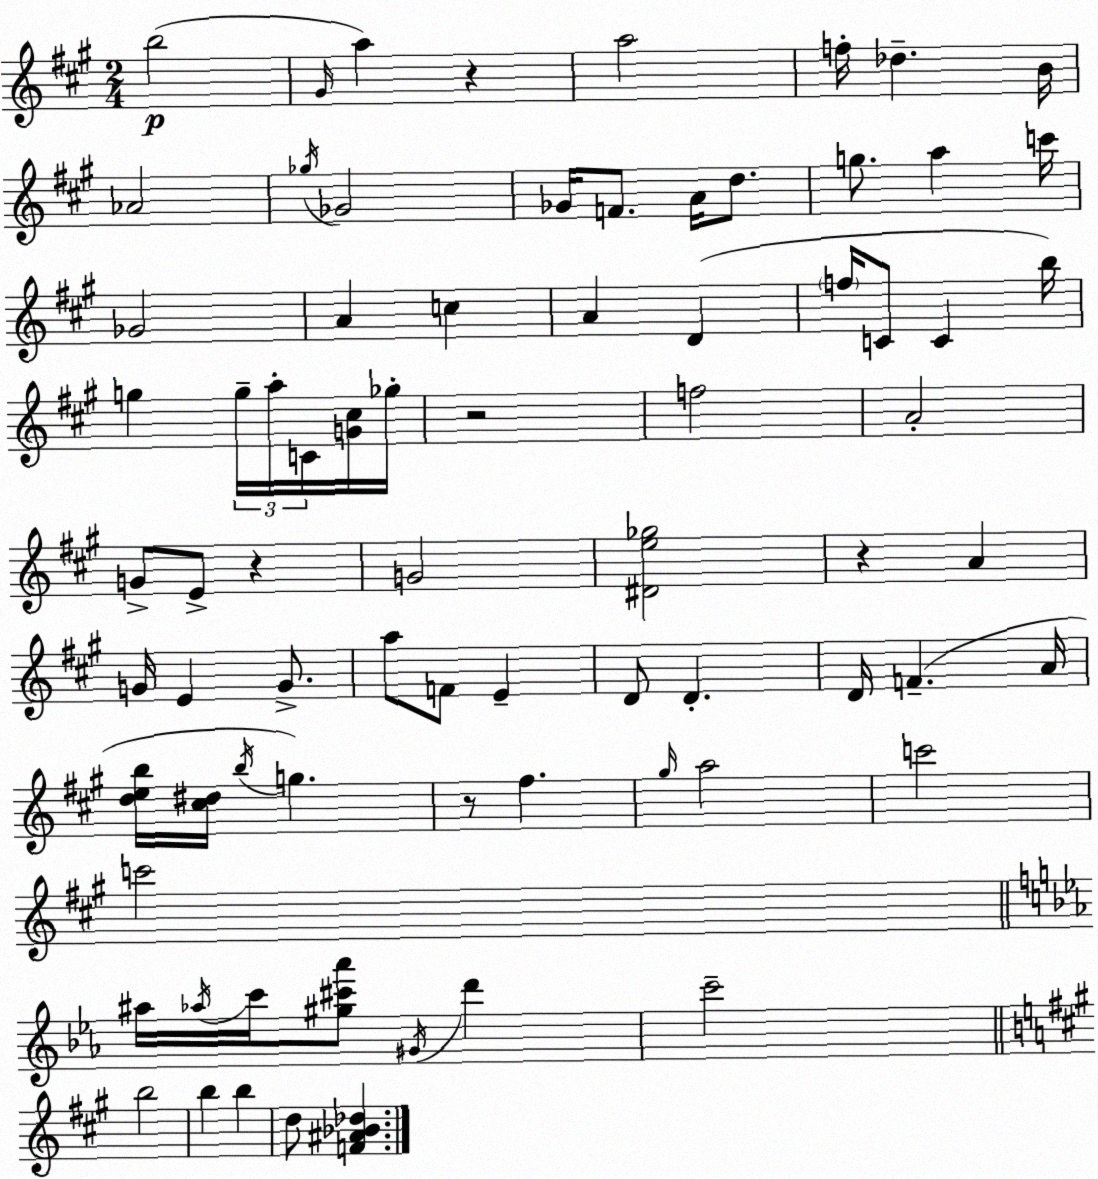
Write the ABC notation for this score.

X:1
T:
M:2/4
L:1/8
K:A
(!p!b4 | {G/2} a2) z2 | a4 | .=f/2 !tenuto!_d3 B/2 |
_A4 | {/_g/2} _G4 | _G/2 =F3/2 A/2 d3/2 | =g3/2 a2 =c'/2 |
_G4 | A2 =c2 | A2 (D2 | =f/2 =C =C2 b/2) |
=g2 (3!tenuto!=g/2 .a/2 =C/2 [=G^c]/2 ._g/2 | z4 | =f4 | .A4 |
!accent!=G !accent!E z2 | =G4 | [^De_g]4 | z2 A2 |
=G/2 E2 !accent!=G3/2 | a =F !tenuto!E2 | D .D3 | D/2 (!tenuto!=F3 A/2 |
[deb]/2 [c^d]/2 {/b/2} =g3) | z f3 | {g/2} a4 | =c'4 |
=c'4 ||
K:Eb
^a/2 {/_a/2} c'/2 [^g^c'_a'] {/^G/2} d'2 | !tenuto!c'4 ||
K:A
b4 | b2 b2 | d [=F^A_B_d]3 |]